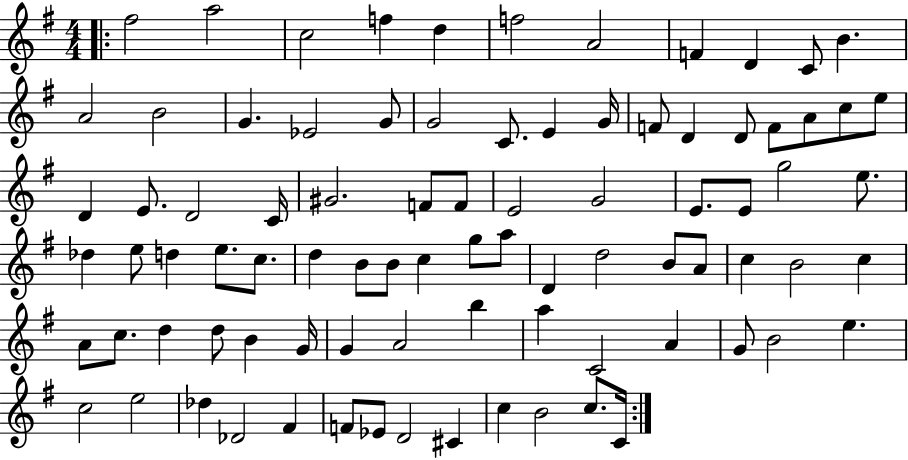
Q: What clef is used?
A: treble